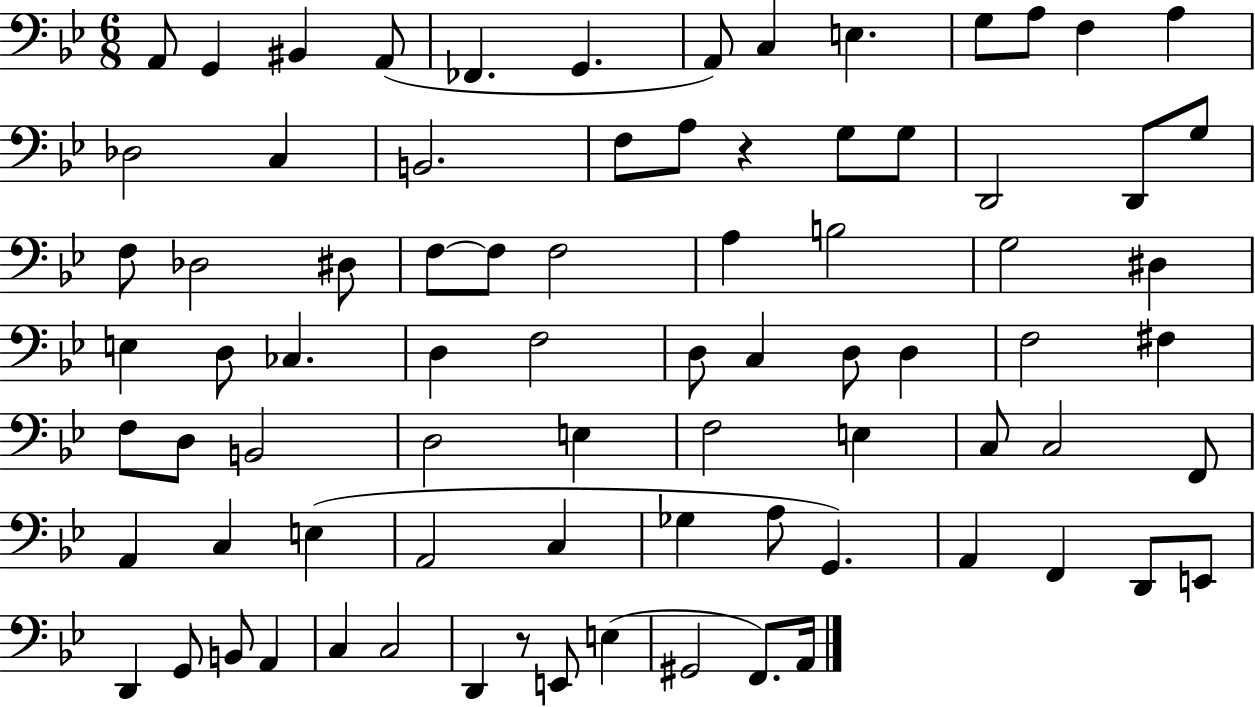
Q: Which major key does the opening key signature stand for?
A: Bb major